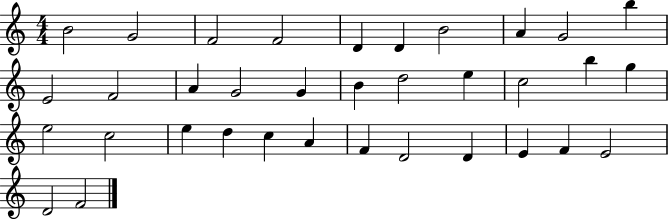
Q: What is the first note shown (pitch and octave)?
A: B4